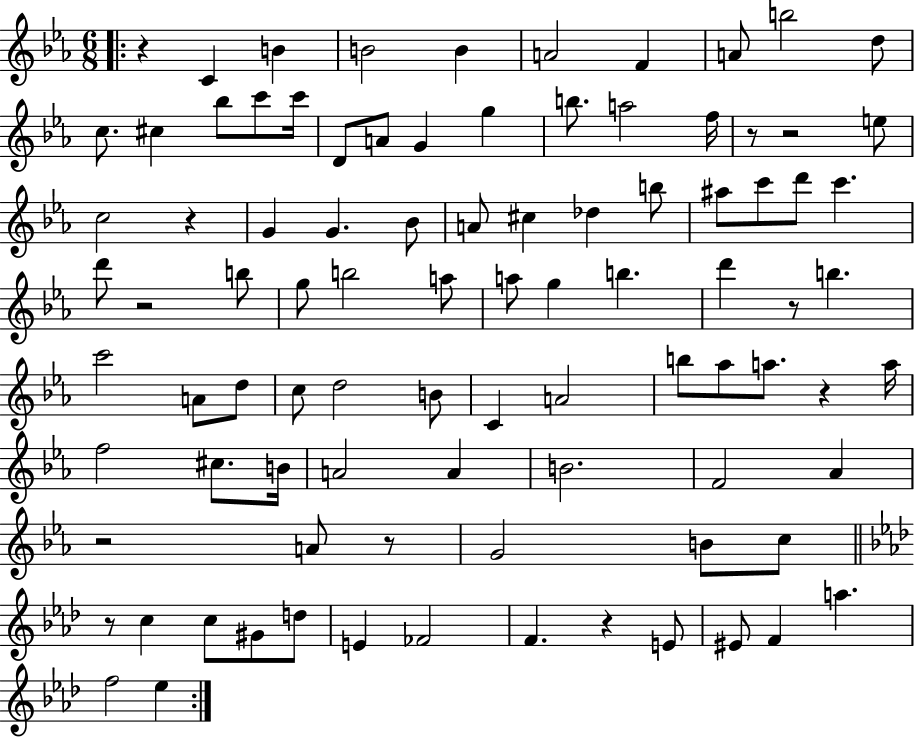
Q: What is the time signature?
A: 6/8